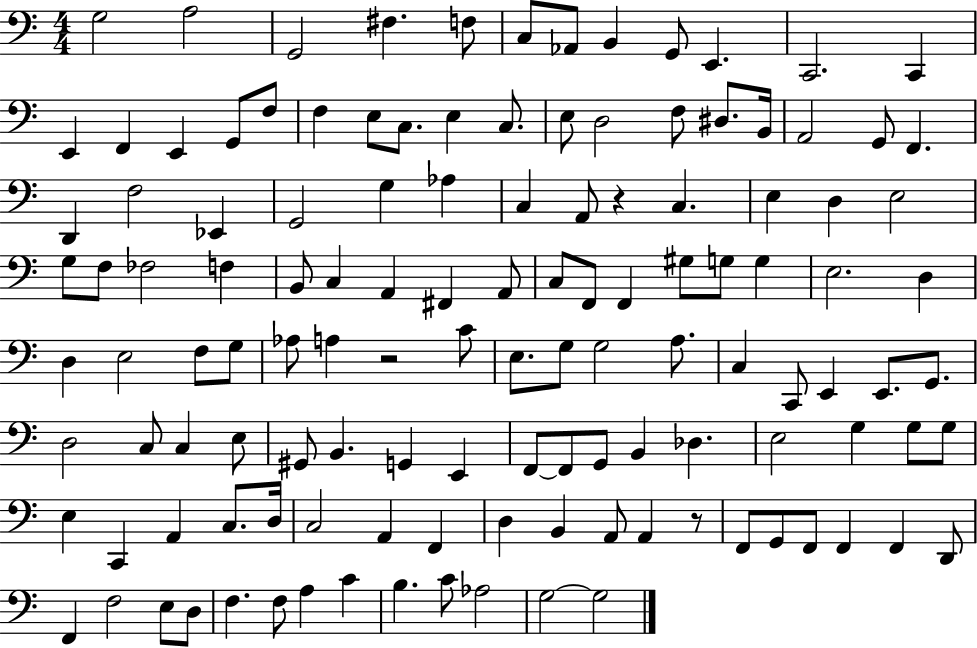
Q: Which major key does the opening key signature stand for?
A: C major